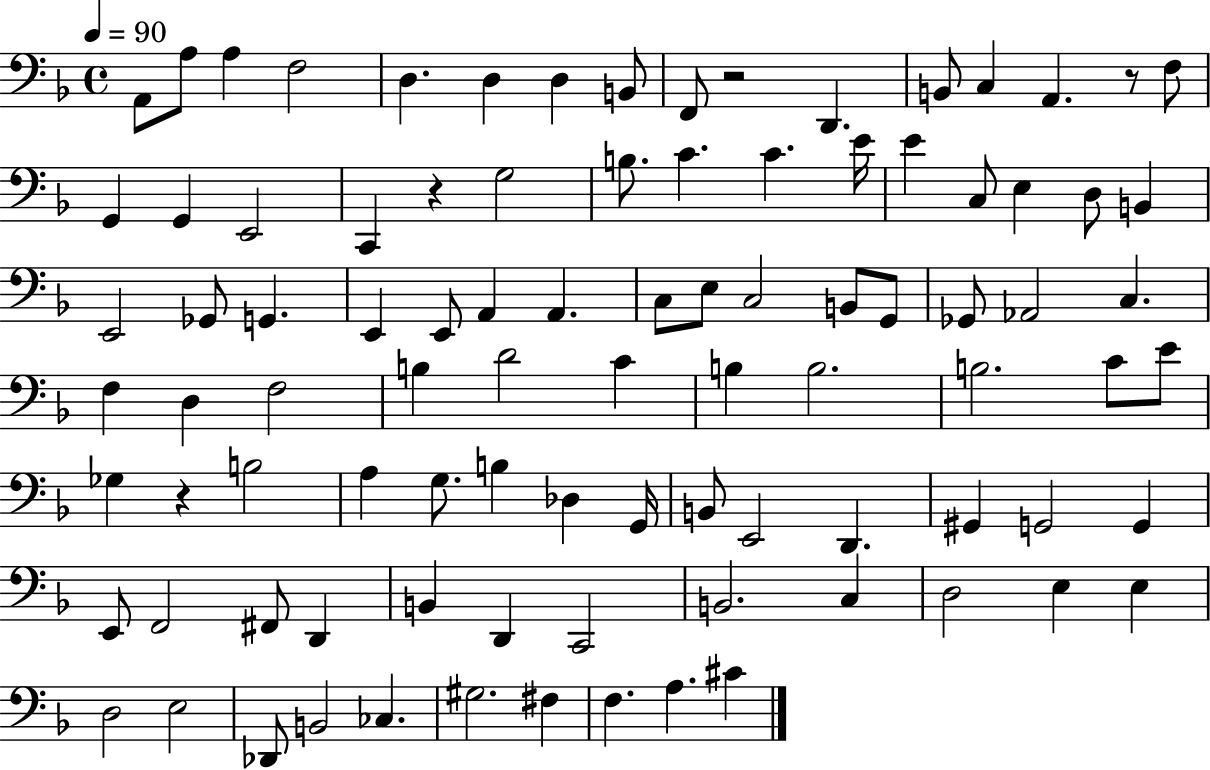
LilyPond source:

{
  \clef bass
  \time 4/4
  \defaultTimeSignature
  \key f \major
  \tempo 4 = 90
  a,8 a8 a4 f2 | d4. d4 d4 b,8 | f,8 r2 d,4. | b,8 c4 a,4. r8 f8 | \break g,4 g,4 e,2 | c,4 r4 g2 | b8. c'4. c'4. e'16 | e'4 c8 e4 d8 b,4 | \break e,2 ges,8 g,4. | e,4 e,8 a,4 a,4. | c8 e8 c2 b,8 g,8 | ges,8 aes,2 c4. | \break f4 d4 f2 | b4 d'2 c'4 | b4 b2. | b2. c'8 e'8 | \break ges4 r4 b2 | a4 g8. b4 des4 g,16 | b,8 e,2 d,4. | gis,4 g,2 g,4 | \break e,8 f,2 fis,8 d,4 | b,4 d,4 c,2 | b,2. c4 | d2 e4 e4 | \break d2 e2 | des,8 b,2 ces4. | gis2. fis4 | f4. a4. cis'4 | \break \bar "|."
}